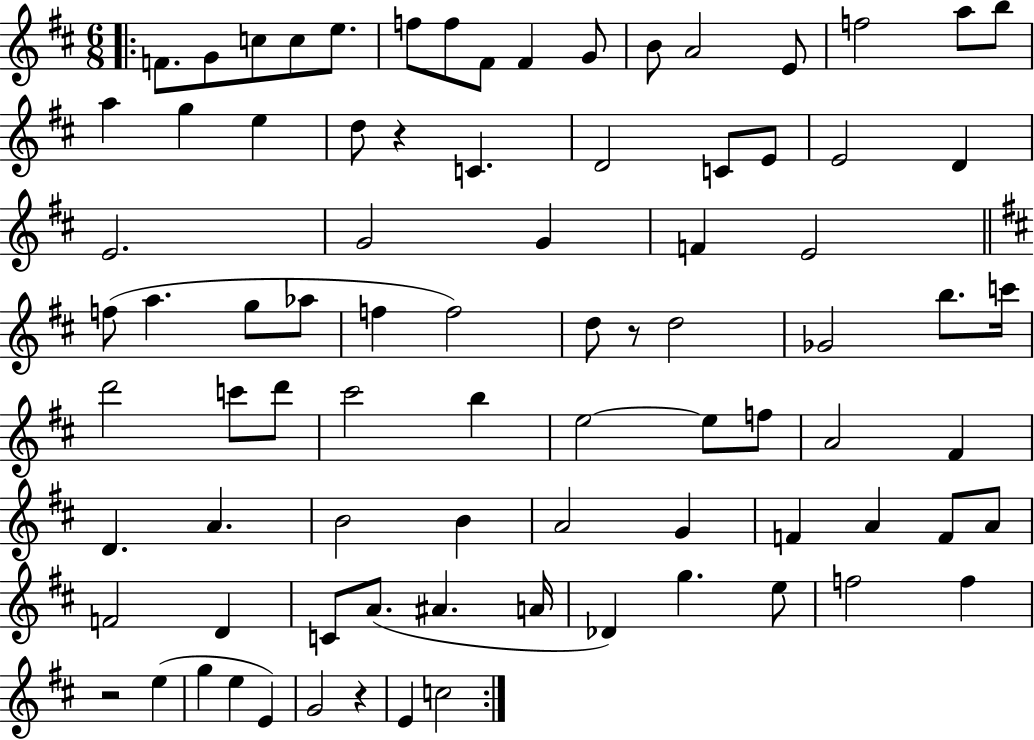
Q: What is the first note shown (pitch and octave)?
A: F4